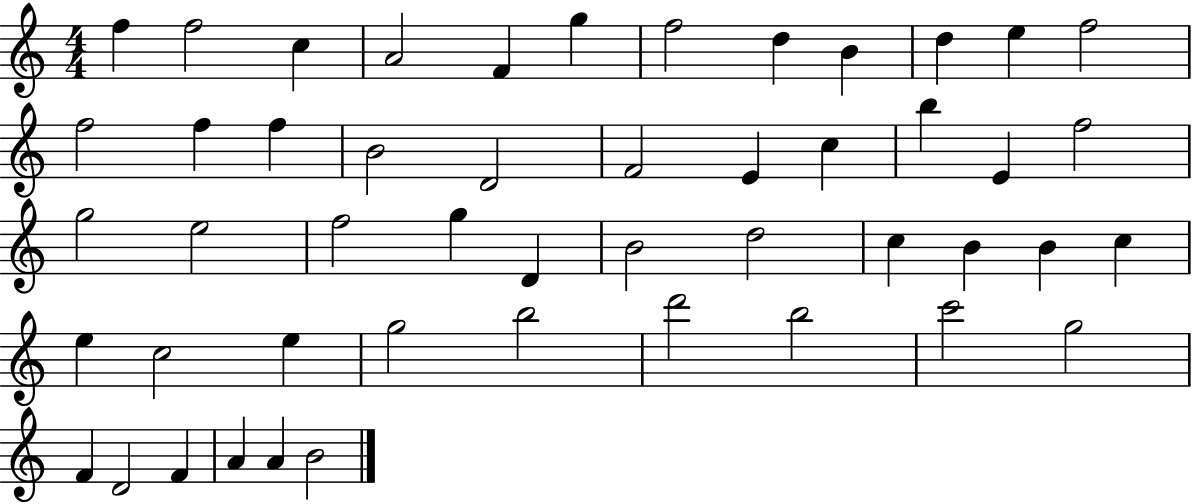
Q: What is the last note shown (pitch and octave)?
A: B4